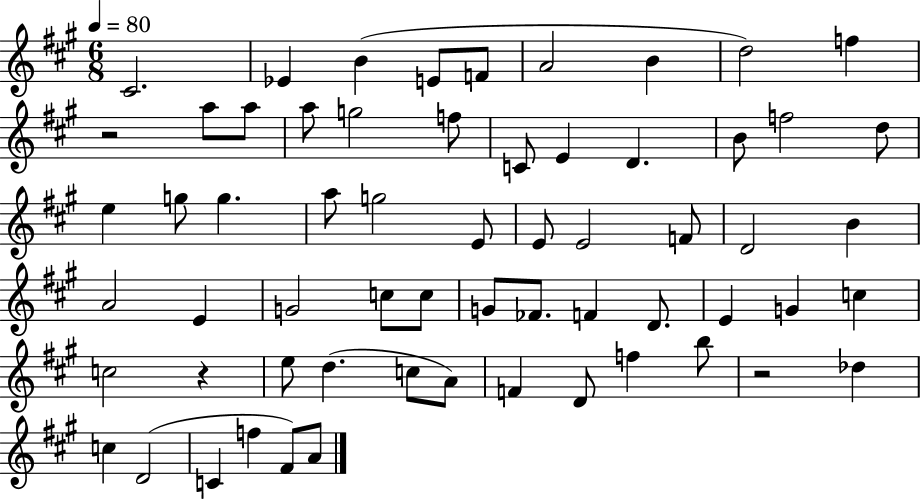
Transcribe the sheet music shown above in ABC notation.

X:1
T:
M:6/8
L:1/8
Q:1/4=80
K:A
C6 | _E2 (B2 =E =F | A4 B2 | d4) =f2 |
z4 a a | a =g4 =f | =C E2 D3 | B =f4 d |
e2 =g =g3 | a =g4 E | E E4 =F | D4 B2 |
A4 E2 | =G4 =c =c | =G _F3/2 =F2 D3/2 | E2 =G2 =c2 |
=c4 z2 | e (d3 =c A) | =F2 D =f2 b | z4 _d2 |
=c2 (D4 | =C2 =f2 ^F) A |]